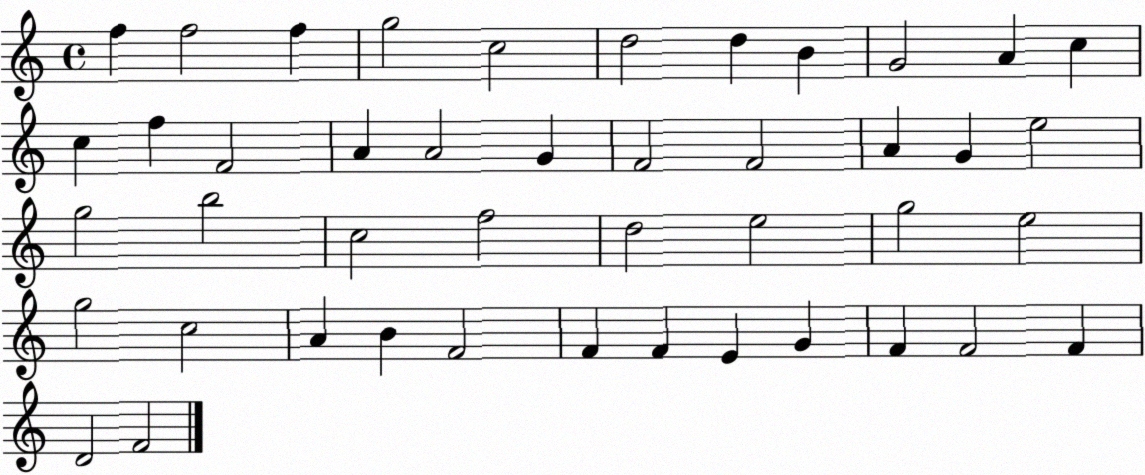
X:1
T:
M:C
L:1/8
K:C
f2 f4 f2 | g4 c4 | d4 d2 B2 | G4 A2 c2 |
c2 f2 F4 | A2 A4 G2 | F4 F4 | A2 G2 e4 |
g4 b4 | c4 f4 | d4 e4 | g4 e4 |
g4 c4 | A2 B2 F4 | F2 F2 E2 G2 | F2 F4 F2 |
D4 F4 |]